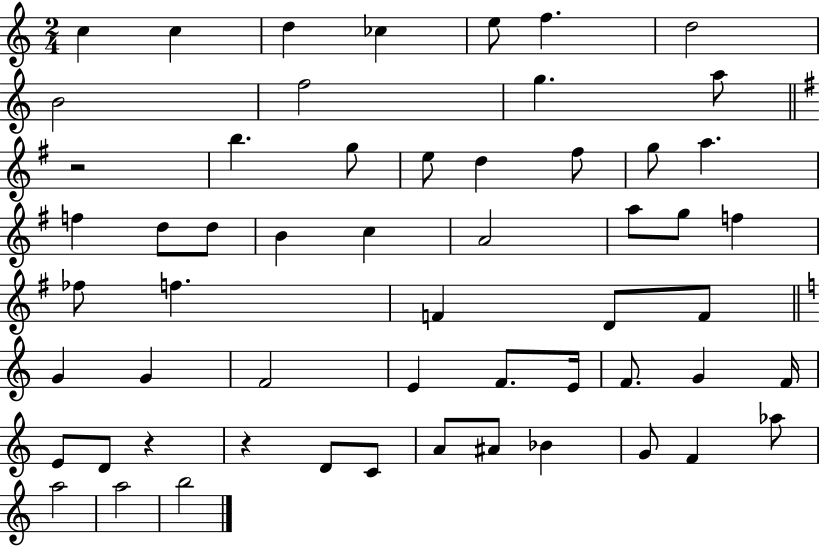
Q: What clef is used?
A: treble